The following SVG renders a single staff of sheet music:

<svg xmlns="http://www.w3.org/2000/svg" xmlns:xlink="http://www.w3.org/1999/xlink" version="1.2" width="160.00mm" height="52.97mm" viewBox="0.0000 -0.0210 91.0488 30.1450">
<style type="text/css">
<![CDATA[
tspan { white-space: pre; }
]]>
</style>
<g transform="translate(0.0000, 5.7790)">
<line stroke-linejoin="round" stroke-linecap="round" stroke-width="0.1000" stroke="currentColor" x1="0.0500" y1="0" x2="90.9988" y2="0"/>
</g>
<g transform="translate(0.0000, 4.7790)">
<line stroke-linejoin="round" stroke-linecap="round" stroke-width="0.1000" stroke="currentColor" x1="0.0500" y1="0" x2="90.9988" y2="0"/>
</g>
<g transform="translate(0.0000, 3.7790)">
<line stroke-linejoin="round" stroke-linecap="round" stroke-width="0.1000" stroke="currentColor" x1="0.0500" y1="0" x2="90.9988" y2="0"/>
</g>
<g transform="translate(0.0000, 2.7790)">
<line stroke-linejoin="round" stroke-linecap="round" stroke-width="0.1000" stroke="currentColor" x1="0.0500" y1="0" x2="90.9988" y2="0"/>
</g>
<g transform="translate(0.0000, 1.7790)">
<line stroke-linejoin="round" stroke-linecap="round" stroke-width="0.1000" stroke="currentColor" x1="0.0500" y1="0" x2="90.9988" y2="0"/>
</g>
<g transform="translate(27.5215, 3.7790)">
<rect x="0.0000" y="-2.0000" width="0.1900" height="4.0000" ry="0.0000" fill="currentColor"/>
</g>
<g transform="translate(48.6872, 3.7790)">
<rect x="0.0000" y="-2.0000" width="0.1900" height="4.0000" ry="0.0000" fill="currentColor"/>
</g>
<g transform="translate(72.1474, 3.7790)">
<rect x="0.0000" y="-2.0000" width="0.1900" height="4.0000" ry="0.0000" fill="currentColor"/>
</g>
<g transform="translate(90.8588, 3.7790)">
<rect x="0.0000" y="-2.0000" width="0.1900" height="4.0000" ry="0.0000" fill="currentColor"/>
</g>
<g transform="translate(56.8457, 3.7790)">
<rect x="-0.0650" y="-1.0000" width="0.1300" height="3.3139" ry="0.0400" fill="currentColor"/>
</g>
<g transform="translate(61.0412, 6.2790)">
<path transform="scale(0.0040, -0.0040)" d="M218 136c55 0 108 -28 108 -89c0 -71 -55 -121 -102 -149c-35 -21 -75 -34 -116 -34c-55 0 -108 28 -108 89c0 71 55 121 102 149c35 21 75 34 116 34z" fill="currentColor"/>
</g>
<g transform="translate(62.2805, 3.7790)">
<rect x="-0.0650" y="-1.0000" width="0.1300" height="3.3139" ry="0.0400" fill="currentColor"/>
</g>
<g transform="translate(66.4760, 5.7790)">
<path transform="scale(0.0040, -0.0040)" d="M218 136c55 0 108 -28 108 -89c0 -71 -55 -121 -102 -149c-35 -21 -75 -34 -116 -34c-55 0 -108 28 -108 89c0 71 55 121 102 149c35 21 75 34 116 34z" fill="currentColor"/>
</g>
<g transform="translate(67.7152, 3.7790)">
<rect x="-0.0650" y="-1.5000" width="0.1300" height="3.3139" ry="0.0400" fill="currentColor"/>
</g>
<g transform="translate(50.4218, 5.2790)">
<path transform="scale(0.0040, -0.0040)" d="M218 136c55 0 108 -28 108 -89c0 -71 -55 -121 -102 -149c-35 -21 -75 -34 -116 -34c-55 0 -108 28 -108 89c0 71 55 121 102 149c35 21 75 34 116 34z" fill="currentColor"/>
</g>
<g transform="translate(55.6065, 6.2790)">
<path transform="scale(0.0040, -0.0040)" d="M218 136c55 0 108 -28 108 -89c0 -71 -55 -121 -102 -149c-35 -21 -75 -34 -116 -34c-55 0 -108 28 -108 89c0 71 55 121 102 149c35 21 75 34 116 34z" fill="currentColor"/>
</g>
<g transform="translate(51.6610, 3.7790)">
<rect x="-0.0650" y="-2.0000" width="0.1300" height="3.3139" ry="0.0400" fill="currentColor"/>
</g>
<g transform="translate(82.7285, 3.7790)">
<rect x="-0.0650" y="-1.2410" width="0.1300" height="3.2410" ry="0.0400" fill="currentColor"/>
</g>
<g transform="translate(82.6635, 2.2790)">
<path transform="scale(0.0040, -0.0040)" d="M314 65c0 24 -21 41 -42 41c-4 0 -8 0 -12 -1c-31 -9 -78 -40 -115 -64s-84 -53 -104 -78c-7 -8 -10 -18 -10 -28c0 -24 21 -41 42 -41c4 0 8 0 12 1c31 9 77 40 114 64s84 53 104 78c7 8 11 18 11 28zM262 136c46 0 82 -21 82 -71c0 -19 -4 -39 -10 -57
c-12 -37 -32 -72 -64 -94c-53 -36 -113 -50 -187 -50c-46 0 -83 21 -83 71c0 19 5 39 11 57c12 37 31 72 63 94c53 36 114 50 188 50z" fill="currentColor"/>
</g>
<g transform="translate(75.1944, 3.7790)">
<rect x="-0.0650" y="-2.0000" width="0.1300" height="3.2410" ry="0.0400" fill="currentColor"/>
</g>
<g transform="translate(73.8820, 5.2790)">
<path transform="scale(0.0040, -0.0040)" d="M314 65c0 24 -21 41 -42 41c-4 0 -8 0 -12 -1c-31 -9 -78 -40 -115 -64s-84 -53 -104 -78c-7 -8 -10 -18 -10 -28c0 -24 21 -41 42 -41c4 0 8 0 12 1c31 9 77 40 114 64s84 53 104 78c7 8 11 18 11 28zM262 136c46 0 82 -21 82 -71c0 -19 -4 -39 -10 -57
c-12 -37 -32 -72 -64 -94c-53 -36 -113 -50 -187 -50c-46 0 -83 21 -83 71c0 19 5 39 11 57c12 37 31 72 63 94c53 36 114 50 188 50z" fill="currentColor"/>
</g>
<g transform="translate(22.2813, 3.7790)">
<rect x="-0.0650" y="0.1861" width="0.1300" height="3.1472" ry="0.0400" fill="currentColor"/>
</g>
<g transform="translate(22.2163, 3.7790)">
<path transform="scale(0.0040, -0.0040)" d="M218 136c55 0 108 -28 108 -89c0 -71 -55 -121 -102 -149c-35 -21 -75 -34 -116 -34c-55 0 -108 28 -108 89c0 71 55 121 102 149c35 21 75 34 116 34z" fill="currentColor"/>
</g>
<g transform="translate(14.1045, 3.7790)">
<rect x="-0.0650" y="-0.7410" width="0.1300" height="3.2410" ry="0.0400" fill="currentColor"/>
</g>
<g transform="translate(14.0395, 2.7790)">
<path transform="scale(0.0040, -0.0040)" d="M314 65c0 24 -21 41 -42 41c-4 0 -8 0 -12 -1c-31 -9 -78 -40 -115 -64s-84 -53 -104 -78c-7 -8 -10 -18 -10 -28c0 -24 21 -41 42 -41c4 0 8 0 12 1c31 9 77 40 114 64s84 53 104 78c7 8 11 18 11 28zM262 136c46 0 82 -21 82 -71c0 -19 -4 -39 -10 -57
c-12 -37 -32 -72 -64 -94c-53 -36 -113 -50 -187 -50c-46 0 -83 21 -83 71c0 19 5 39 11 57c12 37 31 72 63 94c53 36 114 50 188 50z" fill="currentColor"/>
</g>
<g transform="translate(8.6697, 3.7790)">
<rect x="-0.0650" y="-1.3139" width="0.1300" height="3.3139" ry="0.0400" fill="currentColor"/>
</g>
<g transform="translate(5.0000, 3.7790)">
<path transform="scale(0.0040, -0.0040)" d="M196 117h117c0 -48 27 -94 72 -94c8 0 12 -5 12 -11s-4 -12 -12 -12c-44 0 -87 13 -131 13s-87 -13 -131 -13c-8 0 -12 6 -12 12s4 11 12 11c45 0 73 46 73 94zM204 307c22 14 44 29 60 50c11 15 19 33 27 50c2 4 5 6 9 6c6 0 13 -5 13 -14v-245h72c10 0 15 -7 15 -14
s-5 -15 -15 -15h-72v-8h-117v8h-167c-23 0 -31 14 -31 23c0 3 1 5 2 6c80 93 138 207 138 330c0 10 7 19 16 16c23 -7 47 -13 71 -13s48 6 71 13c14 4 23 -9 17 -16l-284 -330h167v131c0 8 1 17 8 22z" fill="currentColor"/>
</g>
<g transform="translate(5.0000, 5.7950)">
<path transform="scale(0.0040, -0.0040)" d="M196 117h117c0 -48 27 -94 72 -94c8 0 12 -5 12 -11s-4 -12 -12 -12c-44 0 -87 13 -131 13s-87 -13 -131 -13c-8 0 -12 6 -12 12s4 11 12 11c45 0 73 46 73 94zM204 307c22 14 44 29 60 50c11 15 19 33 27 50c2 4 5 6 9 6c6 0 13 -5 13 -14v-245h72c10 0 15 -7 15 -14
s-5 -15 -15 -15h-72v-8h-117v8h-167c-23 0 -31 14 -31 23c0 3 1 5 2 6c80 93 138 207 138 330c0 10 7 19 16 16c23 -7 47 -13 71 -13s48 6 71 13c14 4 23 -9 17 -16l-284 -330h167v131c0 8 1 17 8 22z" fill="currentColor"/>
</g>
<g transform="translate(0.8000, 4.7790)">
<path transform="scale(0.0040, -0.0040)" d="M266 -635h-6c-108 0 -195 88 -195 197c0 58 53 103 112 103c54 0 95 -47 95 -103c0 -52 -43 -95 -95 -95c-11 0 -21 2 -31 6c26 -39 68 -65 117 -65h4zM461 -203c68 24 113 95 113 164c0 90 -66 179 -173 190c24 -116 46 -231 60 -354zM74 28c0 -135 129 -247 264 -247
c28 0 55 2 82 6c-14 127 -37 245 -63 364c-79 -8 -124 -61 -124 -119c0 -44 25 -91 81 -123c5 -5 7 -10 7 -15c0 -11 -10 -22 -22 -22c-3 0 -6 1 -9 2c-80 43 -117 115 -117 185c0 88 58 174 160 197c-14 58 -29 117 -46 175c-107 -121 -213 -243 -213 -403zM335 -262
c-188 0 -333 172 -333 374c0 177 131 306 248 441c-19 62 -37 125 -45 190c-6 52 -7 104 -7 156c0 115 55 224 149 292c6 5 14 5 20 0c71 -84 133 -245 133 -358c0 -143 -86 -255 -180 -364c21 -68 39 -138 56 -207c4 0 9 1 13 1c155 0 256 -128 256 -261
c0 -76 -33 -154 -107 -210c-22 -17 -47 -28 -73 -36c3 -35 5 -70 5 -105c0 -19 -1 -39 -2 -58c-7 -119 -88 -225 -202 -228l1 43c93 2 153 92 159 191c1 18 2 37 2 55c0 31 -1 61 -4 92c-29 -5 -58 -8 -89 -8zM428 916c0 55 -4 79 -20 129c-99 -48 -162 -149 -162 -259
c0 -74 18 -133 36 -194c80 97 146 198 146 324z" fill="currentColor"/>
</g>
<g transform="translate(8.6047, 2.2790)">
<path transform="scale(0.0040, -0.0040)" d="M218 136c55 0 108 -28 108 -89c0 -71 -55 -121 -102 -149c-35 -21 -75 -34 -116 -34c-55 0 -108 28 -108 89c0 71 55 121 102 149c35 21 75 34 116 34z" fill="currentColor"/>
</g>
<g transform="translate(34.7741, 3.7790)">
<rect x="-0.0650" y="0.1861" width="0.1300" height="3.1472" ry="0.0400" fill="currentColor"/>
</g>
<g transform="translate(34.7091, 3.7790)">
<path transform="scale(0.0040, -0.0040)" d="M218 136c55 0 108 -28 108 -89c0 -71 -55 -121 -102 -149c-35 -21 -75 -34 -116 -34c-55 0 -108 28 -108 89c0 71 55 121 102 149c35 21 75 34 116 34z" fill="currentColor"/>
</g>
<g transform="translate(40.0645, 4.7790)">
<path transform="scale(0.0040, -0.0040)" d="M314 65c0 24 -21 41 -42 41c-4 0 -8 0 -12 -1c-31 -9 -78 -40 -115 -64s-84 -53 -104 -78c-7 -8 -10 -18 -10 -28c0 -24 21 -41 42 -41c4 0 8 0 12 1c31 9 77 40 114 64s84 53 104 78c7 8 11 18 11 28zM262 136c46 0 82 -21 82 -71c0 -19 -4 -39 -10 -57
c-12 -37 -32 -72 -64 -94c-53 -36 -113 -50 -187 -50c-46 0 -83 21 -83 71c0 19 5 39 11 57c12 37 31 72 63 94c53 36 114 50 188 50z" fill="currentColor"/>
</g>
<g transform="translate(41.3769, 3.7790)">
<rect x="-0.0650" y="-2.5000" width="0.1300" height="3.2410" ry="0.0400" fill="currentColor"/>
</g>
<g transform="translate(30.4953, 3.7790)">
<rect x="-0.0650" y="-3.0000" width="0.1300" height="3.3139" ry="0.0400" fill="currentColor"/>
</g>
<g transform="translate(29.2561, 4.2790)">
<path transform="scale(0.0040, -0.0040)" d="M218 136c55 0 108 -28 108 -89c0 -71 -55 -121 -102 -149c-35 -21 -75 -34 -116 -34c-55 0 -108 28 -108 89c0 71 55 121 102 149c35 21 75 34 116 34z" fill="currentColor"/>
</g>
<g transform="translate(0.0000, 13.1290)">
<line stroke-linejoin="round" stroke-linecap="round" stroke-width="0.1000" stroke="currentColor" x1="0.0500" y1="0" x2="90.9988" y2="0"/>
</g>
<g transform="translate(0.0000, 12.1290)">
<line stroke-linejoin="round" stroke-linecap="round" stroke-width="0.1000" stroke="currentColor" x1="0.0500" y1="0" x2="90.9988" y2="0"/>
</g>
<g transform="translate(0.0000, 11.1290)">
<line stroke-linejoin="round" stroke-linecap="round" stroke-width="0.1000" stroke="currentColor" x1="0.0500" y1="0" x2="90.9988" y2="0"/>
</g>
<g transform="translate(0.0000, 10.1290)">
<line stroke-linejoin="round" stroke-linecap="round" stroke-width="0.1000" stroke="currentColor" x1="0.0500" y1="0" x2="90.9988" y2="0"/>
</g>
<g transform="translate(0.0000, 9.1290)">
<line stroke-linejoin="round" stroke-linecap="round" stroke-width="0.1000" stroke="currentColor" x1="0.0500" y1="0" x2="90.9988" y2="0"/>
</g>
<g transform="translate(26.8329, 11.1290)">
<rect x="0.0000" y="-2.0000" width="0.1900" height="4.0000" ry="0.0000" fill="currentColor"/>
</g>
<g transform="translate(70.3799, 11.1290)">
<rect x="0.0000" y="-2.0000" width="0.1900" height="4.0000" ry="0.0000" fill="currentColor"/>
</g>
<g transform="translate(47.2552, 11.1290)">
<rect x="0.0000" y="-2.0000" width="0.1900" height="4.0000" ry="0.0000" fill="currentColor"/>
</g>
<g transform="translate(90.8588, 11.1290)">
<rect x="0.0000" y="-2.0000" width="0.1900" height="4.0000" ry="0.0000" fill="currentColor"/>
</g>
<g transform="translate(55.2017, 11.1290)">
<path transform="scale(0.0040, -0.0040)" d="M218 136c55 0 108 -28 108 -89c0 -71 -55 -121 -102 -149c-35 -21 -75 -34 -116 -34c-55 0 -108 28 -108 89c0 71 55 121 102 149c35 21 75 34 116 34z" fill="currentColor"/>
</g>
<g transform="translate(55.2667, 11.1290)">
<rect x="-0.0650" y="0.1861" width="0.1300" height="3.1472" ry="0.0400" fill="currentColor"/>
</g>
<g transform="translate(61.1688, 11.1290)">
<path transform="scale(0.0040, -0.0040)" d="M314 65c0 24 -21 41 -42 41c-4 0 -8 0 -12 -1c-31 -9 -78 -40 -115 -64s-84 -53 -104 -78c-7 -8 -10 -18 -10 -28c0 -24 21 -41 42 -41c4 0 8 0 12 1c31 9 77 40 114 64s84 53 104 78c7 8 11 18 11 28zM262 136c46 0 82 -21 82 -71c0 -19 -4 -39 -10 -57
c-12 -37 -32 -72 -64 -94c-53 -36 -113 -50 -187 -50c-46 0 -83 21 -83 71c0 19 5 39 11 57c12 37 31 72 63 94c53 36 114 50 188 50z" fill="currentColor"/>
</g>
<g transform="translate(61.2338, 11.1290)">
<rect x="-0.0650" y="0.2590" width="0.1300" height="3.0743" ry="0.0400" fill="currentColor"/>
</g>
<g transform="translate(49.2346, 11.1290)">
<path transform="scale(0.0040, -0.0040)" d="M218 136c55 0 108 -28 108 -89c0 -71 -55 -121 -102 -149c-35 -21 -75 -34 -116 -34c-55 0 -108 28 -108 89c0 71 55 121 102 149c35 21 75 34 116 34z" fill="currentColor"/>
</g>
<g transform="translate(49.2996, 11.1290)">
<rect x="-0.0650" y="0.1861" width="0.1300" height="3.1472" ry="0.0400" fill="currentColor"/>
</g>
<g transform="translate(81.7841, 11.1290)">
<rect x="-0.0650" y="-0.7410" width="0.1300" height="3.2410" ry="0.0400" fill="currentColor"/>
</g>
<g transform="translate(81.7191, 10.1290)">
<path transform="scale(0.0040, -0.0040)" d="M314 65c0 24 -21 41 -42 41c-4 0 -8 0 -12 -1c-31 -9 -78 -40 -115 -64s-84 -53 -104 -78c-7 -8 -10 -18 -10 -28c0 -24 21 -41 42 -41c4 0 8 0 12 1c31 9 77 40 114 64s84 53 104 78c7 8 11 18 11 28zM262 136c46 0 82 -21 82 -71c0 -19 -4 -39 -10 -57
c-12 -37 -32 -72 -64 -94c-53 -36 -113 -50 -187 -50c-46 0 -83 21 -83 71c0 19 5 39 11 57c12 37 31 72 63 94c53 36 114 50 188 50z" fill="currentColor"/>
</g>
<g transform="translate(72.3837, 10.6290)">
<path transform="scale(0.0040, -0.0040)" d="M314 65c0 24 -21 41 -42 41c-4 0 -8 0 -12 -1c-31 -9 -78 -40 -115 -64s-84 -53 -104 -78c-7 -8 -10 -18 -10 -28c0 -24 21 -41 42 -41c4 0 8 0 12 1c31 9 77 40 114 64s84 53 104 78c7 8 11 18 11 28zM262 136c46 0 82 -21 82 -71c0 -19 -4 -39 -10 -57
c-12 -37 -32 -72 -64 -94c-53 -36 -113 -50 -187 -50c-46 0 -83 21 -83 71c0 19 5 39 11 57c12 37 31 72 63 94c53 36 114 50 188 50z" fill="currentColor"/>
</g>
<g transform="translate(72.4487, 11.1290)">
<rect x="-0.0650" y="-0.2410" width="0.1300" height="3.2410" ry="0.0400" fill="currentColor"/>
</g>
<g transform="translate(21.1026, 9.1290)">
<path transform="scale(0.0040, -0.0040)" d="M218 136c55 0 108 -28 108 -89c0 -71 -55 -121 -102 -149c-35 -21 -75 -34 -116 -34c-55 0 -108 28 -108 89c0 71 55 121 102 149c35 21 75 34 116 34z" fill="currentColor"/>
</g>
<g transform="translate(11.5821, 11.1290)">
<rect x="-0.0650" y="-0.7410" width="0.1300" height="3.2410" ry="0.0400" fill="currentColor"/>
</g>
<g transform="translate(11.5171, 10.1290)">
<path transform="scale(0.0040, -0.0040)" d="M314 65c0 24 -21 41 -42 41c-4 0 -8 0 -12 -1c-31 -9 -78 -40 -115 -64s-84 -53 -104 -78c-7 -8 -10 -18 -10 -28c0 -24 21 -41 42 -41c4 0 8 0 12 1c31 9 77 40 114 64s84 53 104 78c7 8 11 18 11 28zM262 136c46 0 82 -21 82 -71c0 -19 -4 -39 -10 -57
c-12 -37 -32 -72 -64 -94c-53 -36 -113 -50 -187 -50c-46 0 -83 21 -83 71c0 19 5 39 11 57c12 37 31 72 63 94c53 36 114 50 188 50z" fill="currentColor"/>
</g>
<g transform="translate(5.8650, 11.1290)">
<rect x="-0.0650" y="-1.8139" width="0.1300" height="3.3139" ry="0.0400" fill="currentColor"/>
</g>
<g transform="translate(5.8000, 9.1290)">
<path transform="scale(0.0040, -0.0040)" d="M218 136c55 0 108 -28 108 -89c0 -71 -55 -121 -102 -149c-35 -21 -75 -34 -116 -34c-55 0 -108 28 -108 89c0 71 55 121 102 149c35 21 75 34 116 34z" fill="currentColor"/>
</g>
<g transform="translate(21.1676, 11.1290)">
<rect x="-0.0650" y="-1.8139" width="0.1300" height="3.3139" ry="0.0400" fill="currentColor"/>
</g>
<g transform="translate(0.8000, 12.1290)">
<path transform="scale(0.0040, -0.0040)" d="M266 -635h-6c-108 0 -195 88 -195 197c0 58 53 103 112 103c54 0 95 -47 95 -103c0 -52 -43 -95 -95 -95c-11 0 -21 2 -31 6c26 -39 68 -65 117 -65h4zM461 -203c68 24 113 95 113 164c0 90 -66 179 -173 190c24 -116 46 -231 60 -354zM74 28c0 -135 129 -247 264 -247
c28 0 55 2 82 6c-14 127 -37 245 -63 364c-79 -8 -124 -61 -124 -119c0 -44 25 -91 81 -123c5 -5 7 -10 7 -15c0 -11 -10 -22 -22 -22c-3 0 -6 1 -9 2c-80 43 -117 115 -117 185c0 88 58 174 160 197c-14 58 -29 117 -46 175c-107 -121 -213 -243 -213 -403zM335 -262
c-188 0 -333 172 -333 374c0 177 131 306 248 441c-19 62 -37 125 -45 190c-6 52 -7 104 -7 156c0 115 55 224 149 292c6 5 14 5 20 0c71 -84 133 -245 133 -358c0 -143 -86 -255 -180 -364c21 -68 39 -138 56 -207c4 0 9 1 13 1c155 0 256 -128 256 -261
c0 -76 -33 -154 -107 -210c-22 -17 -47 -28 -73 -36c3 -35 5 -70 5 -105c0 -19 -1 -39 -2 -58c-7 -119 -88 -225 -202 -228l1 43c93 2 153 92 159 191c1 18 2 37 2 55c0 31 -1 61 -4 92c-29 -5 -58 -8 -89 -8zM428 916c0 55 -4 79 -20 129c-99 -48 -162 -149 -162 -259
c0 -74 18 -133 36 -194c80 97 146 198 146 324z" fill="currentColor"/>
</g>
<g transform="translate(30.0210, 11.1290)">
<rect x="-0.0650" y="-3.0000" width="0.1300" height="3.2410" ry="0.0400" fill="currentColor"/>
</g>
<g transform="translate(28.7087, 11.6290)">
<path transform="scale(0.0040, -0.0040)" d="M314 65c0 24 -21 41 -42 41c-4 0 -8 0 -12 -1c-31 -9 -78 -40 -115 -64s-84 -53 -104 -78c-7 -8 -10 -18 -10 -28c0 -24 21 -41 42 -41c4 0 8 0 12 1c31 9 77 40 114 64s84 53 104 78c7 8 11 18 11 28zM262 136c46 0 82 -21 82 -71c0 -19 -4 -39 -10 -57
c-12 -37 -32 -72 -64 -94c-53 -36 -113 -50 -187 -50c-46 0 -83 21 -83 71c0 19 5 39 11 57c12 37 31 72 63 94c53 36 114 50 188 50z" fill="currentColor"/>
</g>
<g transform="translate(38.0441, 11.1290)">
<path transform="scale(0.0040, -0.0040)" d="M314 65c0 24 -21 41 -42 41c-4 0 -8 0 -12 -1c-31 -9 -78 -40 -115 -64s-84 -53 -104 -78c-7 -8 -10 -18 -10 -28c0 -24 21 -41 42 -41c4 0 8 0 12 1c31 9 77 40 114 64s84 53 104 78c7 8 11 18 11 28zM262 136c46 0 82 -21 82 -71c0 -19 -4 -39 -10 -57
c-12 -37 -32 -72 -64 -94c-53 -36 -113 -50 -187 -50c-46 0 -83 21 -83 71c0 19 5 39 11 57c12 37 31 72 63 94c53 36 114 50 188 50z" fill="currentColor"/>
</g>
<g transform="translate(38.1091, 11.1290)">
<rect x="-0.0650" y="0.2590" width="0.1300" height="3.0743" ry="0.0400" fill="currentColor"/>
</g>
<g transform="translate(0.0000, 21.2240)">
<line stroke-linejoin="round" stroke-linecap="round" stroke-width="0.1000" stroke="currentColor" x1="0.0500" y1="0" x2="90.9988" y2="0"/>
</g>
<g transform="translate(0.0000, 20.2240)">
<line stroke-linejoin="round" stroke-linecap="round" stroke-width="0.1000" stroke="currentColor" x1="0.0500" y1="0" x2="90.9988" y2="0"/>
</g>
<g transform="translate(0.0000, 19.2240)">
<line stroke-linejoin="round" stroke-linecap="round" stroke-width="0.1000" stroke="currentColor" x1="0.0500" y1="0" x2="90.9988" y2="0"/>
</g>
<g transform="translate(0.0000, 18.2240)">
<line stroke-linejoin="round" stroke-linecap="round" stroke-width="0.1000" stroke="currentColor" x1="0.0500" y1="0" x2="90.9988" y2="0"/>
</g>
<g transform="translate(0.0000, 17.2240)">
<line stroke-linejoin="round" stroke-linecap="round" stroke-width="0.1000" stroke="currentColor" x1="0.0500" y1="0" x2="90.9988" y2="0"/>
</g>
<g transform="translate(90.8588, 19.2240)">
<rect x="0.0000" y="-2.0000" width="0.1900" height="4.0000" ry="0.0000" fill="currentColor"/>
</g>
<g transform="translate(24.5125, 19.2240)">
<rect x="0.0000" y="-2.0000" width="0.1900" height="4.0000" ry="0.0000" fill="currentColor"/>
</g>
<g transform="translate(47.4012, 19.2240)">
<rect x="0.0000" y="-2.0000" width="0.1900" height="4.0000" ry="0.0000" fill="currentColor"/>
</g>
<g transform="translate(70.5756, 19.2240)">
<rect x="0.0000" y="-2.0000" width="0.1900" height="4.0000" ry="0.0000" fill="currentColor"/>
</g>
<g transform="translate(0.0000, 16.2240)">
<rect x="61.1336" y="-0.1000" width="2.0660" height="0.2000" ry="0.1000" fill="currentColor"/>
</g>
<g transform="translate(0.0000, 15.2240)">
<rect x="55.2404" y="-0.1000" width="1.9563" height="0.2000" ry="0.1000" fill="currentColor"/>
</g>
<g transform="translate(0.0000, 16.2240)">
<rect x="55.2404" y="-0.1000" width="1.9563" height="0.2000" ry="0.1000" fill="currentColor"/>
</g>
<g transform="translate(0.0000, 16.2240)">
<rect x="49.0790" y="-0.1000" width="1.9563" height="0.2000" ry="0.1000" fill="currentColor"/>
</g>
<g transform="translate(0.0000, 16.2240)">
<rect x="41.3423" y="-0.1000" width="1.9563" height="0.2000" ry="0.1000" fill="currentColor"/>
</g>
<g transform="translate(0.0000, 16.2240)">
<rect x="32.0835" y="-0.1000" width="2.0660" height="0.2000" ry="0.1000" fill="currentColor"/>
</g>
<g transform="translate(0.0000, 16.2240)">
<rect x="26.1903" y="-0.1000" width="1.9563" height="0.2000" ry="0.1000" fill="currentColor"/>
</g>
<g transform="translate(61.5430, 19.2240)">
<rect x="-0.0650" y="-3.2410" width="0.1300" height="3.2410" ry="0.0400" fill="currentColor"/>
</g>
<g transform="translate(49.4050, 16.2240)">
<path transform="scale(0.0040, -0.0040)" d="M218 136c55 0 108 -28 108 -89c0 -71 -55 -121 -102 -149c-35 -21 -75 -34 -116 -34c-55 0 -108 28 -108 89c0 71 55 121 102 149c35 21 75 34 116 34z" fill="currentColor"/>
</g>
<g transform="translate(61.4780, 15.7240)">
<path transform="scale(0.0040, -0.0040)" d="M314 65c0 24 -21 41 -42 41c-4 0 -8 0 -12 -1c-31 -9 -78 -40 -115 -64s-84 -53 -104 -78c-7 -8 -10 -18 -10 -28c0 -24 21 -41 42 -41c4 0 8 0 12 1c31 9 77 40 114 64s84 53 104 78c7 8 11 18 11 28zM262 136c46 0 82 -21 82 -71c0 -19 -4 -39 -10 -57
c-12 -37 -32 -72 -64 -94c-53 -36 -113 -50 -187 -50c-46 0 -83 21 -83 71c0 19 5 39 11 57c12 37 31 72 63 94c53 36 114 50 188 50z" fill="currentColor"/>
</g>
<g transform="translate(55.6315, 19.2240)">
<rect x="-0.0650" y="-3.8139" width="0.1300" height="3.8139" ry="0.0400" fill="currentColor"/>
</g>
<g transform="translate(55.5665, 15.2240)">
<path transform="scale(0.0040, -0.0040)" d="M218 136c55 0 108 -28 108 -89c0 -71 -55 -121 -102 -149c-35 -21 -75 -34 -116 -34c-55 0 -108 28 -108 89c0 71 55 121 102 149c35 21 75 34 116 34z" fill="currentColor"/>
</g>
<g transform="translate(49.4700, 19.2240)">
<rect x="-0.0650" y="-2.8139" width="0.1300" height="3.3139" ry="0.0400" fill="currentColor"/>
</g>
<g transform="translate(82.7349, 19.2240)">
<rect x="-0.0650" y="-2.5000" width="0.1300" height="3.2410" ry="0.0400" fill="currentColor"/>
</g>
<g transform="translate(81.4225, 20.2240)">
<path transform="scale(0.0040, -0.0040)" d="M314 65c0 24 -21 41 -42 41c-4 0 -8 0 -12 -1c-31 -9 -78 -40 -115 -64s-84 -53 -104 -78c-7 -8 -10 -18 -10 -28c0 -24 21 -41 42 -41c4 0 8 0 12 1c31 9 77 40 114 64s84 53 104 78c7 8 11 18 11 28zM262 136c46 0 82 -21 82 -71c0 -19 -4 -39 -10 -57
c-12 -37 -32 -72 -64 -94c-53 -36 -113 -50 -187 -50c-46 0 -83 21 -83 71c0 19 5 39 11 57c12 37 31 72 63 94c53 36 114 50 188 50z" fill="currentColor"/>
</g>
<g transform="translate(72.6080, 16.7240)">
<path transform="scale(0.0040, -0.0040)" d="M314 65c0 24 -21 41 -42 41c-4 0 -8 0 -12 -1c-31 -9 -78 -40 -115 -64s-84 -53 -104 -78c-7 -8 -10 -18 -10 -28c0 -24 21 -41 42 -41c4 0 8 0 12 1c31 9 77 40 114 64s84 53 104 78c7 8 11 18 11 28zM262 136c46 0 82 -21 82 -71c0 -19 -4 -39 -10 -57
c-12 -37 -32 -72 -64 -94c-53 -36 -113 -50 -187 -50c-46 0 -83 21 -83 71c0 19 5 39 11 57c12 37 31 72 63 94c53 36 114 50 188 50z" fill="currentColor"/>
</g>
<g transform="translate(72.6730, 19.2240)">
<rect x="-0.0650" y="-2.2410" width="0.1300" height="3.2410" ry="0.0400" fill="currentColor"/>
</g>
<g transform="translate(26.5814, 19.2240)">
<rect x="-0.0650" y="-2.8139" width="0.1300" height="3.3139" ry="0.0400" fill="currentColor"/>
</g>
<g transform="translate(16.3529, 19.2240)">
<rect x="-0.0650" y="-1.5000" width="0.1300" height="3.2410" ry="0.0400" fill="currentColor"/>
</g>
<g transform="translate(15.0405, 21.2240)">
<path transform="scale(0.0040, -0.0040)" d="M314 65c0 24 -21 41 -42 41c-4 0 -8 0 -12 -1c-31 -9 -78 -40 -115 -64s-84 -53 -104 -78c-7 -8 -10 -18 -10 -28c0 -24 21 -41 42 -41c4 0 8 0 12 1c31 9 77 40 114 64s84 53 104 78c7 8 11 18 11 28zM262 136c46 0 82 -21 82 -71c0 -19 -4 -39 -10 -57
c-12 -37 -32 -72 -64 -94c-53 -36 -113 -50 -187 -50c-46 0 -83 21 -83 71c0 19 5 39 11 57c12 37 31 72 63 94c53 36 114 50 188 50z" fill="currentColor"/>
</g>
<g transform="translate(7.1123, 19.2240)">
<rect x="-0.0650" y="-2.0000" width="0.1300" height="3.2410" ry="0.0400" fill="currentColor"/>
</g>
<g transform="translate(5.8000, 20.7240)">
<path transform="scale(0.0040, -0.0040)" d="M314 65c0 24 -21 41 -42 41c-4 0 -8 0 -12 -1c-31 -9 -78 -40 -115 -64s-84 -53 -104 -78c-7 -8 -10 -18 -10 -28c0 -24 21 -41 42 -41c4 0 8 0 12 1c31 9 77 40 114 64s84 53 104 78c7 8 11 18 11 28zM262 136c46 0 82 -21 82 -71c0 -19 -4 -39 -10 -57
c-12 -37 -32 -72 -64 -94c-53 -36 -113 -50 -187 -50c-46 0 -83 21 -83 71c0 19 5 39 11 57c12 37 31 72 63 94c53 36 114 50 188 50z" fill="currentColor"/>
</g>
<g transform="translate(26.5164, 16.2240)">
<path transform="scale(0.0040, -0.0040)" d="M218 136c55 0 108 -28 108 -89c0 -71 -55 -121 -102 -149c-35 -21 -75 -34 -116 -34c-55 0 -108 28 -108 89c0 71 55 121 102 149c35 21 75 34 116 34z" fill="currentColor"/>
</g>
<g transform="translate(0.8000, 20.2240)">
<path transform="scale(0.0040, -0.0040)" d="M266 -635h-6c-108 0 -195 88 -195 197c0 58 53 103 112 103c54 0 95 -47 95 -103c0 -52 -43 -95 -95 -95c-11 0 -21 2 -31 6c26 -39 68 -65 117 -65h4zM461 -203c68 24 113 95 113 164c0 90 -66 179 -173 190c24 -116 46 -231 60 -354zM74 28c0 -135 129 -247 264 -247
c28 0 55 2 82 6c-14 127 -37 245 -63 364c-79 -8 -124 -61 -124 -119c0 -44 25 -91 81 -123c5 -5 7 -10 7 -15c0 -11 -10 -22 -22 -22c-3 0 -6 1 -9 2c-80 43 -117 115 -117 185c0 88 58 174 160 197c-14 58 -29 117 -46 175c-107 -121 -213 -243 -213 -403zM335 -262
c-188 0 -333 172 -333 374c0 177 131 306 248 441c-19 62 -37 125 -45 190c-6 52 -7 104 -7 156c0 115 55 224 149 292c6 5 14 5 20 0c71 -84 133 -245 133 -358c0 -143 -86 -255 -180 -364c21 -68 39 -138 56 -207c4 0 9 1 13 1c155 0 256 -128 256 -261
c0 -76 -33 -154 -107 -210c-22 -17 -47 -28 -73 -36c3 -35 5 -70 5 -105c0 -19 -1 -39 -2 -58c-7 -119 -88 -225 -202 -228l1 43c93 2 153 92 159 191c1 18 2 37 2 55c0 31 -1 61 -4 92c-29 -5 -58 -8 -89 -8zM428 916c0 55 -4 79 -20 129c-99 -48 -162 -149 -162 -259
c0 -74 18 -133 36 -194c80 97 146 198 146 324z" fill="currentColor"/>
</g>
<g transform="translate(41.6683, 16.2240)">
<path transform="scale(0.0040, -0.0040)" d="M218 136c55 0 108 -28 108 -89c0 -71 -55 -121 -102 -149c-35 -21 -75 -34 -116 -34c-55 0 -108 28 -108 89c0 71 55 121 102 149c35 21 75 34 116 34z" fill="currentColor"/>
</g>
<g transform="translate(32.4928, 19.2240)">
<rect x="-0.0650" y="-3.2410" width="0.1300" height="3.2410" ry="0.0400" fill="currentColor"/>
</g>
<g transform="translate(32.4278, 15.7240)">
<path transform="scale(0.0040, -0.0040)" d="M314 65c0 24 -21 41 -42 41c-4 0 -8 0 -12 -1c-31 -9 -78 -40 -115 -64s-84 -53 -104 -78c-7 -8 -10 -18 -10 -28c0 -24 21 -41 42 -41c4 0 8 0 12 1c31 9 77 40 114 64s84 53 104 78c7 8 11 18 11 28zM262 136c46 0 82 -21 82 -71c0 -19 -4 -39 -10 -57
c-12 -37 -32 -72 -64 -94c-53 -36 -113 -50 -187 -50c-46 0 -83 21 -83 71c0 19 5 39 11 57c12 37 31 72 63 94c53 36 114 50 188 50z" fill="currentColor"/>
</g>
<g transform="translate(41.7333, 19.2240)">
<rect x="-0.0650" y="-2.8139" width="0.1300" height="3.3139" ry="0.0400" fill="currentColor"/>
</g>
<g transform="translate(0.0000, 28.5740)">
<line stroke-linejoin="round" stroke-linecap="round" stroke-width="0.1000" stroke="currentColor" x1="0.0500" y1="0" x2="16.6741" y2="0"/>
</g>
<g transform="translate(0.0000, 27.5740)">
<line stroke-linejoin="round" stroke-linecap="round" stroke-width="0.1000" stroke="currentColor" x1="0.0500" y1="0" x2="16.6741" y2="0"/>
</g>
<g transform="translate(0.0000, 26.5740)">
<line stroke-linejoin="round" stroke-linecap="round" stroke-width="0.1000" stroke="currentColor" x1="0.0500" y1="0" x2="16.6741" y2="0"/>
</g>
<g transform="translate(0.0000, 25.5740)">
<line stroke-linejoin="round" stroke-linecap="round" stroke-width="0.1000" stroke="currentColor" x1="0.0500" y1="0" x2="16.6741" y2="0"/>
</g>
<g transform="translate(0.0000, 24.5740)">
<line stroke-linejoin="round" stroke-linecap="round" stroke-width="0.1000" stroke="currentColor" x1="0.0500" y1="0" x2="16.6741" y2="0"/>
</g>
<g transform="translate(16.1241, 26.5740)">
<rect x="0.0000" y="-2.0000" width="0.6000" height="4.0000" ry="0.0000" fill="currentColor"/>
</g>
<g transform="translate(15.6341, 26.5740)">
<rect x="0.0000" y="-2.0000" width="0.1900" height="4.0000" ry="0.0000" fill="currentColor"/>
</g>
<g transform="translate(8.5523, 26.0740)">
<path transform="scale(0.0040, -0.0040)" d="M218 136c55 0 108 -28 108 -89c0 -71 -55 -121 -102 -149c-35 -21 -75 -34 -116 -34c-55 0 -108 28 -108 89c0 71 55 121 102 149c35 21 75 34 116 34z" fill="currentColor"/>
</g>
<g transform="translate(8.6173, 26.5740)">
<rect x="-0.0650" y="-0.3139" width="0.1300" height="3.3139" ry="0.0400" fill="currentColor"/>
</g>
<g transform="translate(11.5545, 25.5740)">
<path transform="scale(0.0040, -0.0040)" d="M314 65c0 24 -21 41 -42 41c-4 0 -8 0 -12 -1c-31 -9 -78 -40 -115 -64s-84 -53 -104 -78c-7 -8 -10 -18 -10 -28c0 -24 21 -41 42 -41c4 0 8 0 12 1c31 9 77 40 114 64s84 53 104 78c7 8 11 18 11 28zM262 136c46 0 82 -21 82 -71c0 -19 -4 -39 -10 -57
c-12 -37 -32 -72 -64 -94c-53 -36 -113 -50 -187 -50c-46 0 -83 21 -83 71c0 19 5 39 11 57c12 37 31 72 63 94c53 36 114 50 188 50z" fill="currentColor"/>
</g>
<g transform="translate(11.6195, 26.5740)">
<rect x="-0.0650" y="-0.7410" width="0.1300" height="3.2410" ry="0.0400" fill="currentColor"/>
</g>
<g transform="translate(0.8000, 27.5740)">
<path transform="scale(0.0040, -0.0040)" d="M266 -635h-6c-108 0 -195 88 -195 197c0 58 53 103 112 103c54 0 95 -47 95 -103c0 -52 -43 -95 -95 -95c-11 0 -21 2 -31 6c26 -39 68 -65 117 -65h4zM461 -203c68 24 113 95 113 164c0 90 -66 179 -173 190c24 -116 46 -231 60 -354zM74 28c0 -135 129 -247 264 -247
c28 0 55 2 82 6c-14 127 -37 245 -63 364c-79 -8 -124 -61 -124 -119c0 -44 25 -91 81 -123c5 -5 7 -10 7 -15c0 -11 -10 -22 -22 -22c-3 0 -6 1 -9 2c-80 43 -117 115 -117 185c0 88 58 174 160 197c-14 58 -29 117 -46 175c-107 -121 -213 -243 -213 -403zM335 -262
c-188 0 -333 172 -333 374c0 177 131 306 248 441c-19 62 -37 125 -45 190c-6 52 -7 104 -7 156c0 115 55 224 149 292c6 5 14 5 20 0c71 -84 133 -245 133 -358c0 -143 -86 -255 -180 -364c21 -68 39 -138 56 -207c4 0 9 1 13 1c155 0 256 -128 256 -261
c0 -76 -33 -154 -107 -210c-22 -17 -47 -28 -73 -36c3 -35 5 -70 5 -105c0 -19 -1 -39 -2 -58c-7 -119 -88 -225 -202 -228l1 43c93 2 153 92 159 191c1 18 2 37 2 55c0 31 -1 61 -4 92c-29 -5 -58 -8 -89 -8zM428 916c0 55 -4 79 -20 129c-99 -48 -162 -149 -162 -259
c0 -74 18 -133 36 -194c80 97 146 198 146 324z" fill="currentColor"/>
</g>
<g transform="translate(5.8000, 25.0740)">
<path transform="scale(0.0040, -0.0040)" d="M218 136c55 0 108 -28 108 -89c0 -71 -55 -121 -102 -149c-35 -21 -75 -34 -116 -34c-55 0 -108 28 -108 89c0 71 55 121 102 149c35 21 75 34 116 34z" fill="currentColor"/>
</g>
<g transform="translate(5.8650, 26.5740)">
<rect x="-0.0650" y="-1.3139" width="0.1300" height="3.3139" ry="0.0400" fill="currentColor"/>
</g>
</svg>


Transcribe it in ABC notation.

X:1
T:
M:4/4
L:1/8
K:C
e2 d4 B2 | A2 B2 G4 | F2 D2 D2 E2 | F4 e4 |
f2 d4 f2 | A4 B4 | B2 B2 B4 | c4 d4 |
F4 E4 | a2 b4 a2 | a2 c'2 b4 | g4 G4 |
e2 c2 d4 |]